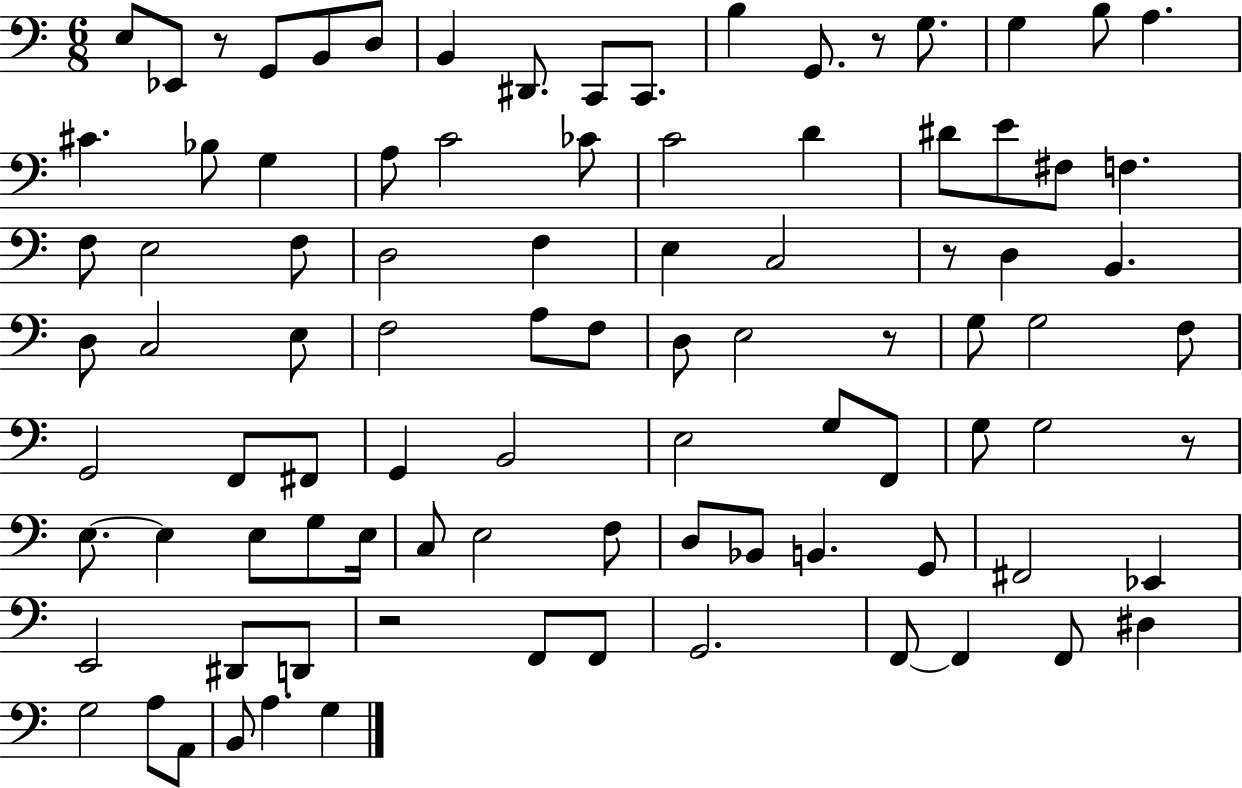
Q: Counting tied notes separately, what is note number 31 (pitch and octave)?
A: D3